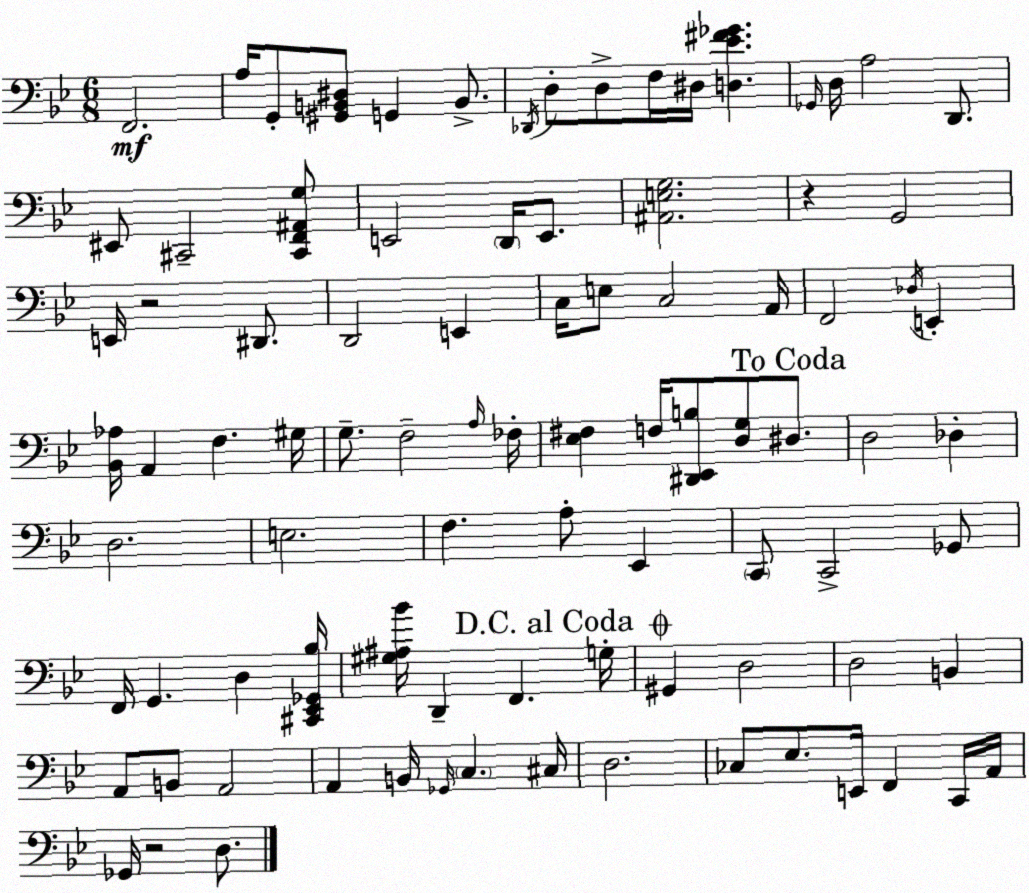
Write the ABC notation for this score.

X:1
T:
M:6/8
L:1/8
K:Gm clef=bass
!mf!F,,6 | A,/2 .G,, [^G,,=B,,^D,] =G,,2 !accent!=B,,3/2 | {/_D,,/2} .=D, !accent!=D, F,/2 ^D,/2 [=D,E^F_G]3 | {_G,,/2} D,/2 A,4 D,,3/2 |
^E,, !tenuto!^C,,4 [^C,,F,,^A,,G,] | =E,,4 D,,/2 =E,,3/2 | [^A,,=E,G,]6 | z2 G,,4 |
=E,,/2 z4 ^D,,3/2 | D,,4 =E,,2 | C,/2 =E, C,4 A,,/2 | F,,4 {/_D,/2} .=E,,2 |
[B,,_A,]/2 =A,,2 F,3 ^G,/2 | !tenuto!G,3/2 !tenuto!F,4 {A,/2} ._F,/2 | [E,^F,]2 =F,/2 [^D,,E,,=B,] [=D,G,] ^D,3/2 "^To Coda"| D,4 ._D,2 |
D,6 | =E,6 | F,3 .A, E,,2 | C,, !accent!C,,4 _G,, |
F,,/2 G,,3 D,2 [^C,,E,,_G,,B,]/2 | [^G,^A,B]/2 !tenuto!D,,2 F,,3 .=G,/2 "^D.C. al Coda"| !coda!^G,,2 D,4 | D,4 =B,,2 |
A,, =B,, A,,4 | A,,2 =B,,/2 {_G,,/2} C,3 ^C,/2 | D,6 | _C, E,3/2 =E,,/2 F,,2 =C,,/2 A,,/2 |
_G,,/2 z4 D,3/2 |]